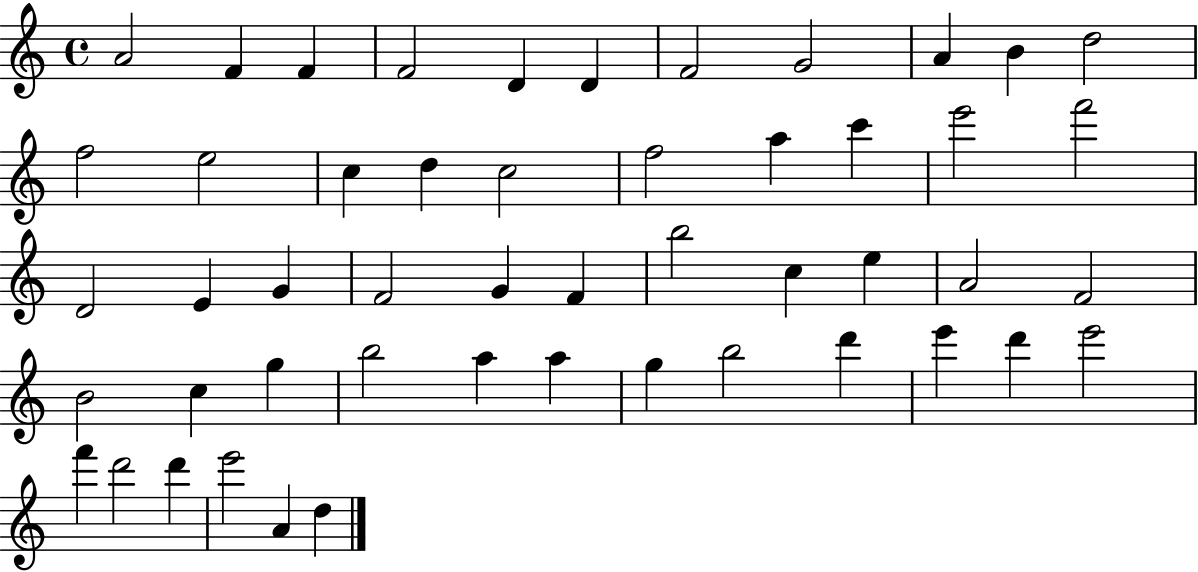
A4/h F4/q F4/q F4/h D4/q D4/q F4/h G4/h A4/q B4/q D5/h F5/h E5/h C5/q D5/q C5/h F5/h A5/q C6/q E6/h F6/h D4/h E4/q G4/q F4/h G4/q F4/q B5/h C5/q E5/q A4/h F4/h B4/h C5/q G5/q B5/h A5/q A5/q G5/q B5/h D6/q E6/q D6/q E6/h F6/q D6/h D6/q E6/h A4/q D5/q